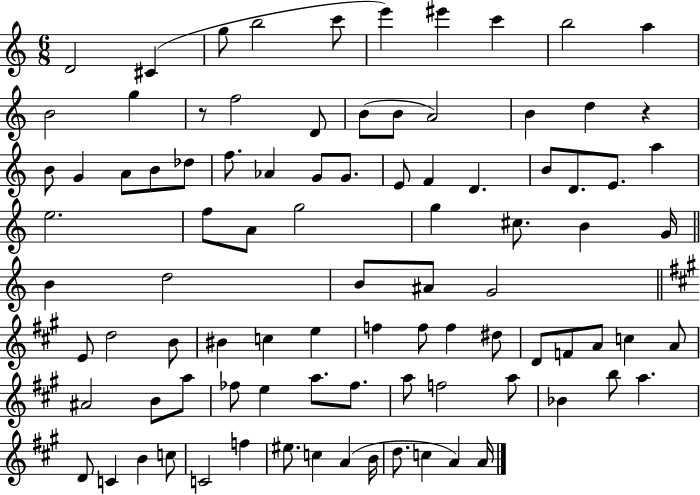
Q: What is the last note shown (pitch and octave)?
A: A4